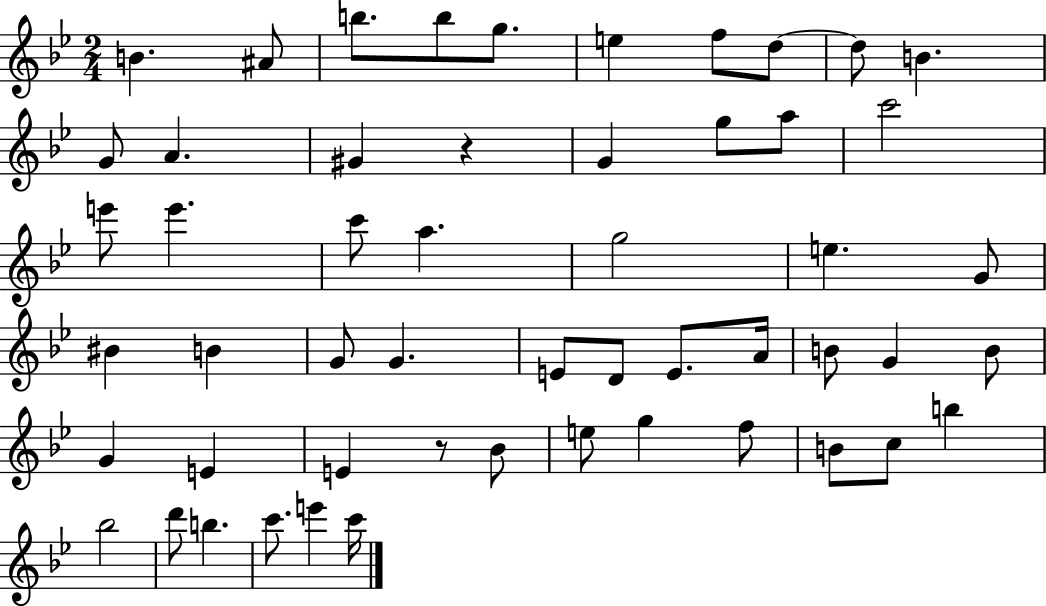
X:1
T:
M:2/4
L:1/8
K:Bb
=B3 ^A | =b3/2 =b g3/2 | =e2 f d- | d =B3 |
G A3 | ^G2 z2 | G2 g a | c'4 |
=e' =e'3 | c' a3 | g4 | =e3 G |
^B2 =B2 | G G3 | =E D =E3/2 A/2 | =B G2 =B |
G2 =E2 | =E2 z B | =e g2 f | =B c =b2 |
b4 | d' =b3 | c'3/2 =e'2 c'/2 |]